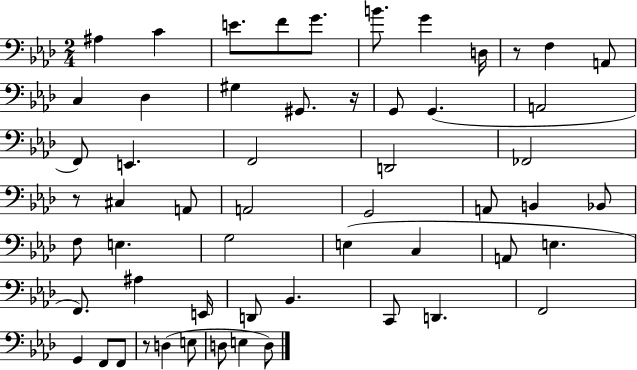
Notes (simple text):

A#3/q C4/q E4/e. F4/e G4/e. B4/e. G4/q D3/s R/e F3/q A2/e C3/q Db3/q G#3/q G#2/e. R/s G2/e G2/q. A2/h F2/e E2/q. F2/h D2/h Fb2/h R/e C#3/q A2/e A2/h G2/h A2/e B2/q Bb2/e F3/e E3/q. G3/h E3/q C3/q A2/e E3/q. F2/e. A#3/q E2/s D2/e Bb2/q. C2/e D2/q. F2/h G2/q F2/e F2/e R/e D3/q E3/e D3/e E3/q D3/e